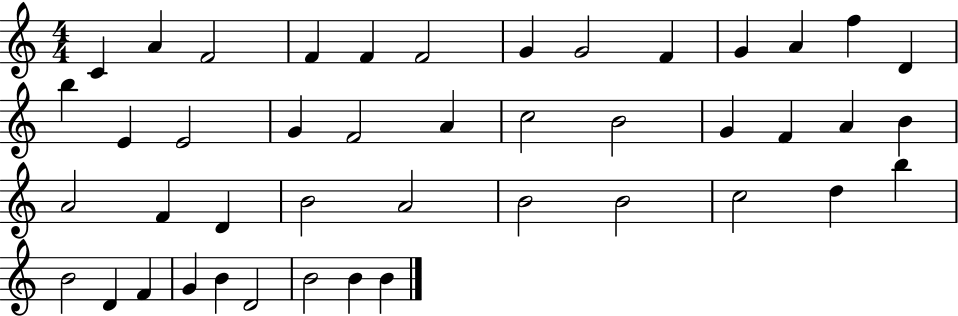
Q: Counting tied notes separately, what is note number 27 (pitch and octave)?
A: F4